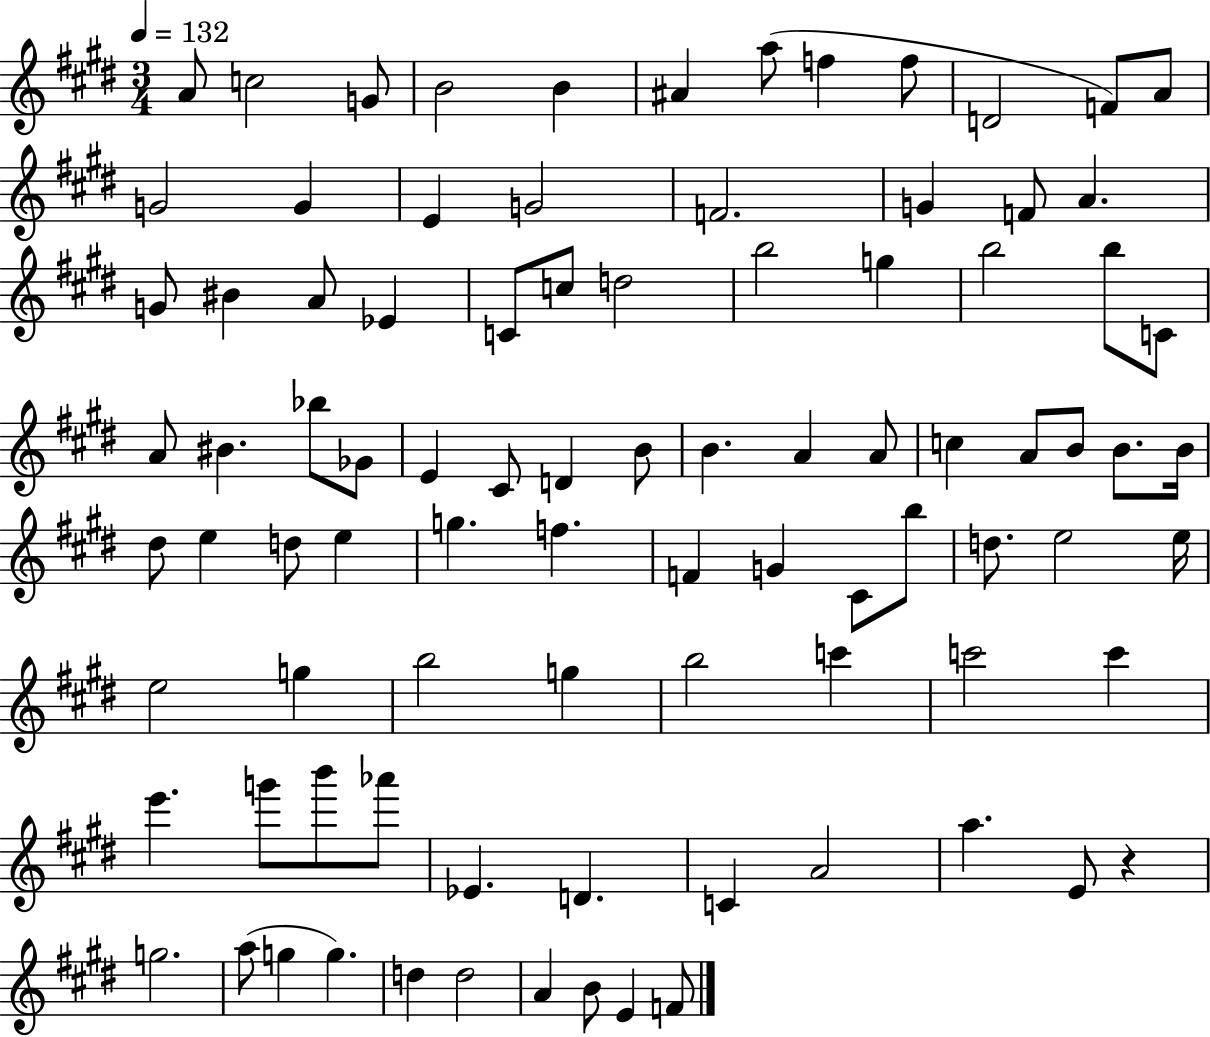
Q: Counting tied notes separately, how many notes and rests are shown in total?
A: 90